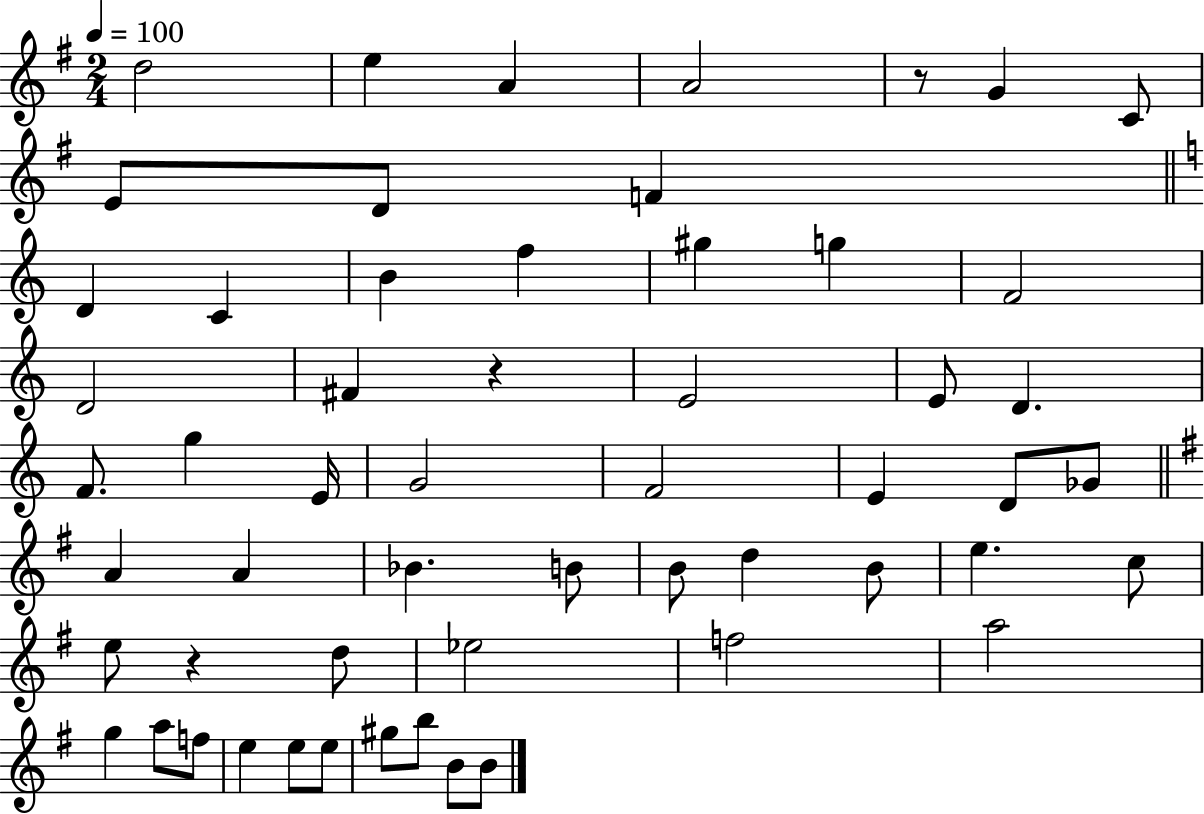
{
  \clef treble
  \numericTimeSignature
  \time 2/4
  \key g \major
  \tempo 4 = 100
  d''2 | e''4 a'4 | a'2 | r8 g'4 c'8 | \break e'8 d'8 f'4 | \bar "||" \break \key c \major d'4 c'4 | b'4 f''4 | gis''4 g''4 | f'2 | \break d'2 | fis'4 r4 | e'2 | e'8 d'4. | \break f'8. g''4 e'16 | g'2 | f'2 | e'4 d'8 ges'8 | \break \bar "||" \break \key g \major a'4 a'4 | bes'4. b'8 | b'8 d''4 b'8 | e''4. c''8 | \break e''8 r4 d''8 | ees''2 | f''2 | a''2 | \break g''4 a''8 f''8 | e''4 e''8 e''8 | gis''8 b''8 b'8 b'8 | \bar "|."
}